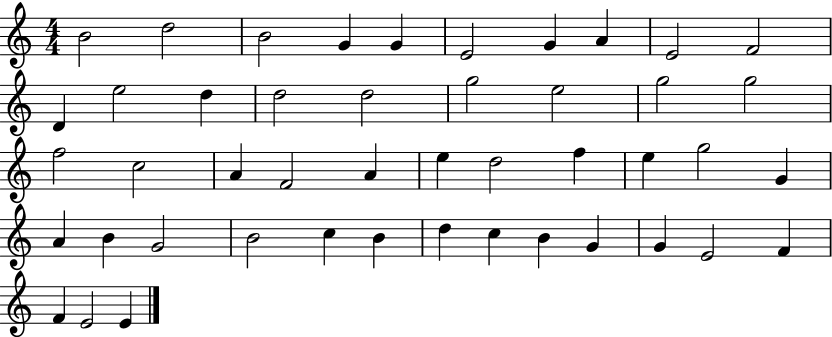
X:1
T:
M:4/4
L:1/8
K:C
B4 d4 | B4 G2 G2 | E4 G2 A2 | E4 F4 |
D2 e4 d2 | d4 d4 | g4 e4 | g4 g4 |
f4 c4 | A2 F4 A2 | e2 d4 f2 | e2 g4 G2 |
A2 B2 G4 | B4 c2 B2 | d2 c2 B2 G2 | G2 E4 F2 |
F2 E4 E2 |]